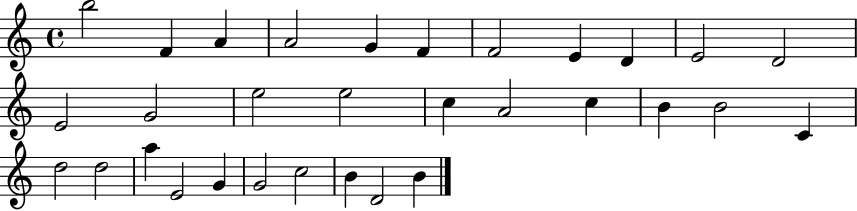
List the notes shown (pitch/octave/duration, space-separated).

B5/h F4/q A4/q A4/h G4/q F4/q F4/h E4/q D4/q E4/h D4/h E4/h G4/h E5/h E5/h C5/q A4/h C5/q B4/q B4/h C4/q D5/h D5/h A5/q E4/h G4/q G4/h C5/h B4/q D4/h B4/q